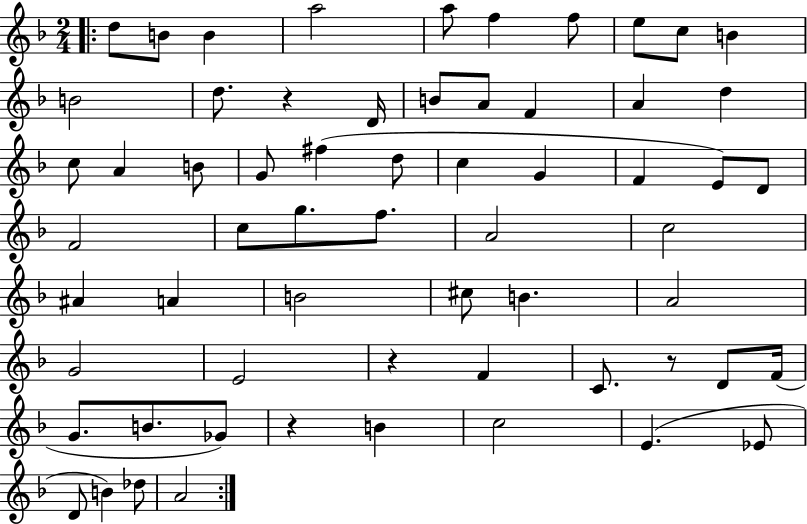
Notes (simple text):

D5/e B4/e B4/q A5/h A5/e F5/q F5/e E5/e C5/e B4/q B4/h D5/e. R/q D4/s B4/e A4/e F4/q A4/q D5/q C5/e A4/q B4/e G4/e F#5/q D5/e C5/q G4/q F4/q E4/e D4/e F4/h C5/e G5/e. F5/e. A4/h C5/h A#4/q A4/q B4/h C#5/e B4/q. A4/h G4/h E4/h R/q F4/q C4/e. R/e D4/e F4/s G4/e. B4/e. Gb4/e R/q B4/q C5/h E4/q. Eb4/e D4/e B4/q Db5/e A4/h